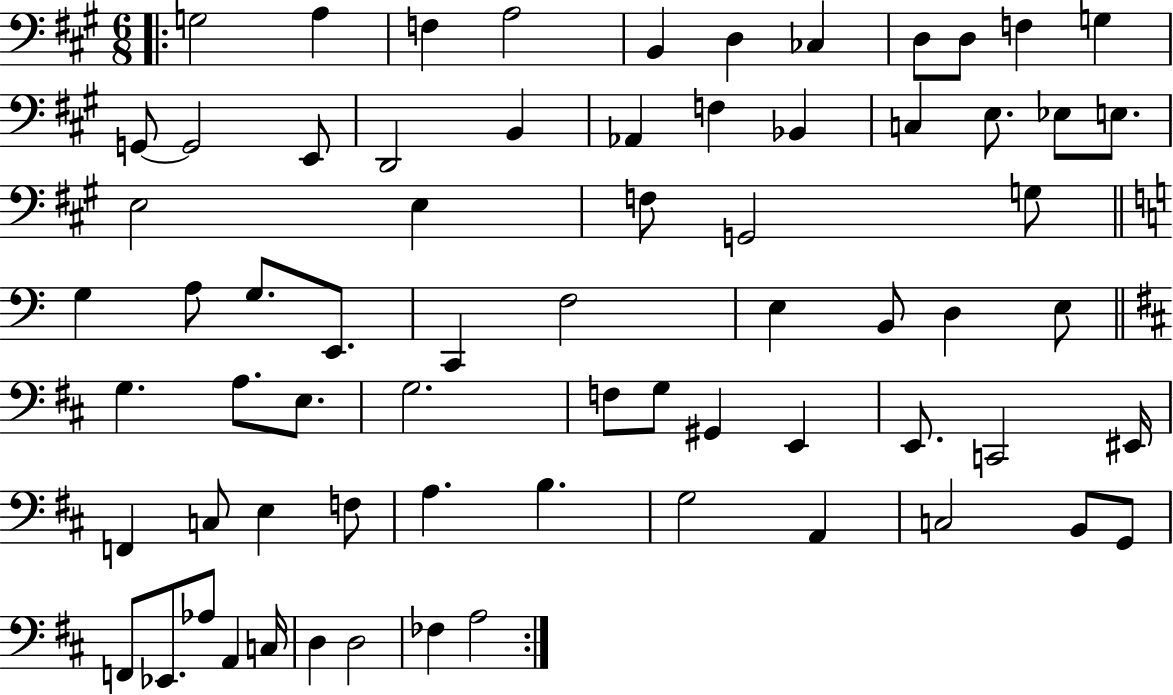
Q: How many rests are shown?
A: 0